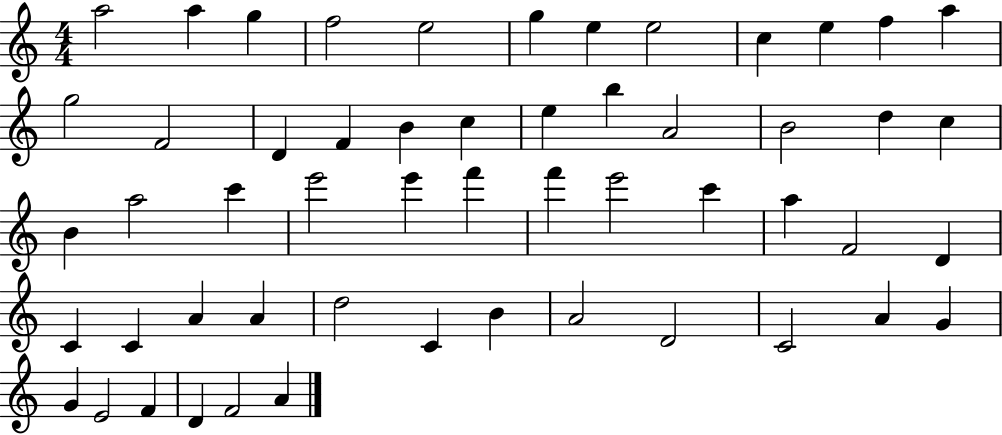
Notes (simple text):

A5/h A5/q G5/q F5/h E5/h G5/q E5/q E5/h C5/q E5/q F5/q A5/q G5/h F4/h D4/q F4/q B4/q C5/q E5/q B5/q A4/h B4/h D5/q C5/q B4/q A5/h C6/q E6/h E6/q F6/q F6/q E6/h C6/q A5/q F4/h D4/q C4/q C4/q A4/q A4/q D5/h C4/q B4/q A4/h D4/h C4/h A4/q G4/q G4/q E4/h F4/q D4/q F4/h A4/q